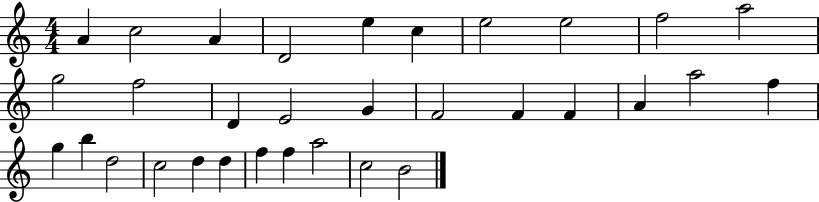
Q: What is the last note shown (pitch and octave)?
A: B4